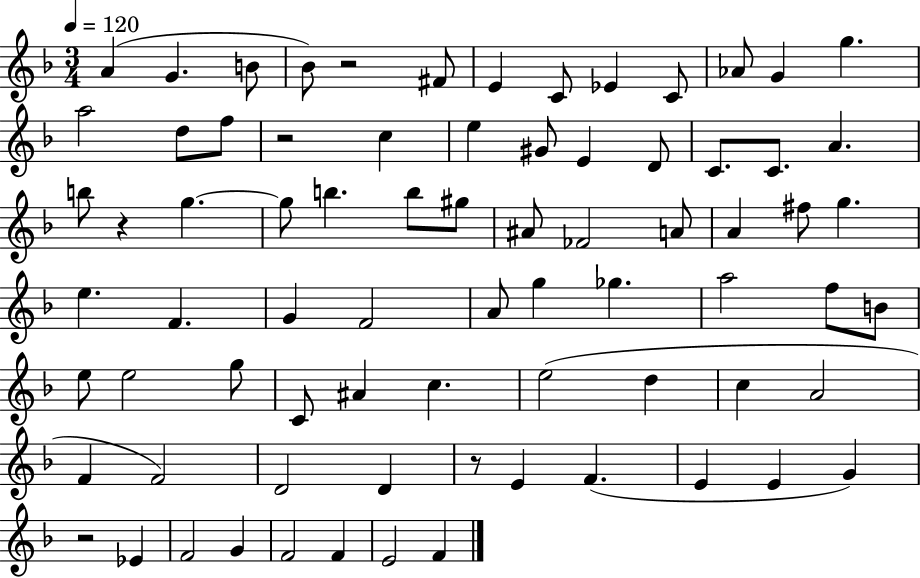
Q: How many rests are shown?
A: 5